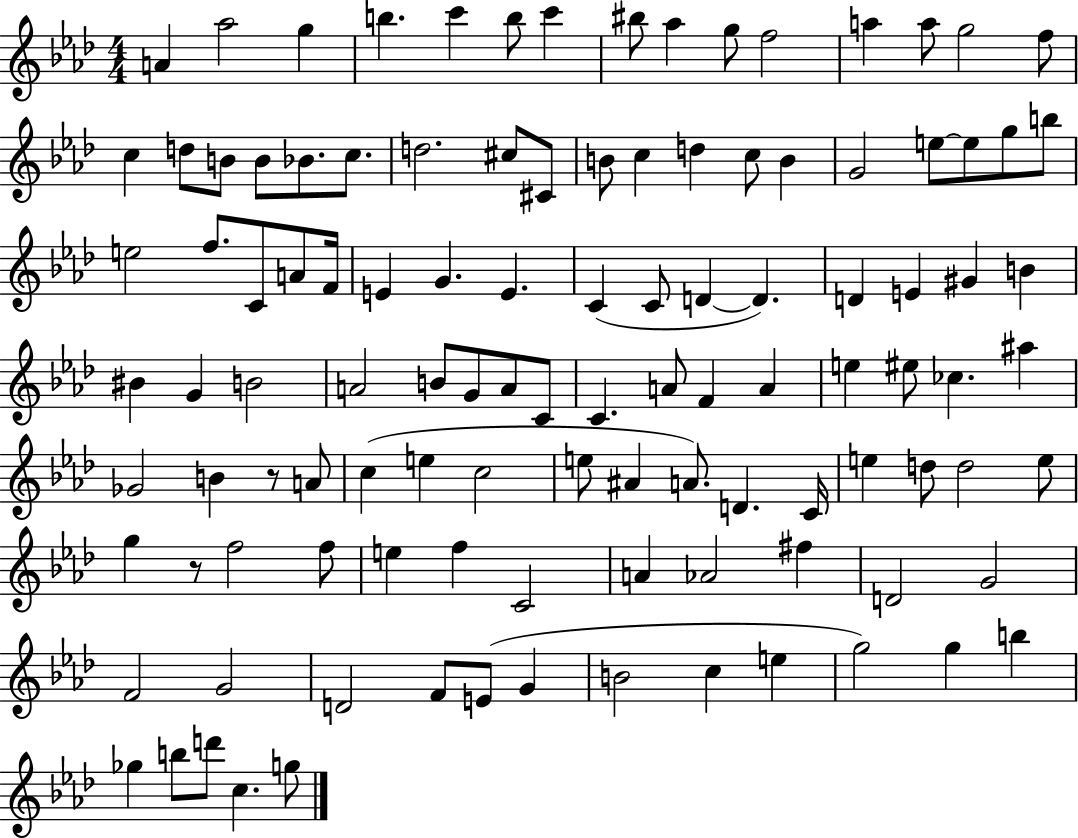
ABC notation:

X:1
T:
M:4/4
L:1/8
K:Ab
=A2 _a4 g2 | =b3 c'2 =b c'2 | ^b a2 g f4 | =a2 =a g4 f |
c2 =d =B =B _B3/2 c3/2 | =d6 ^c ^C | =B c2 =d2 c =B2 | G4 =e- =e g =b |
=e4 f3/2 C =A F/2 | =E2 G3 =E3 | (C2 C =D2- =D3) | =D2 =E2 ^G2 =B2 |
^B2 G2 =B4 | =A4 =B G =A C | C3 =A F2 =A2 | =e2 ^e _c3 ^a2 |
_G4 =B2 z =A | (c2 =e2 c4 | =e ^A2 =A3/2) =D3 C/2 | =e2 =d =d4 =e |
g2 z f4 f | =e2 f2 C4 | =A2 _A4 ^f2 | =D4 G4 |
F4 G4 | =D4 F (=E G2 | =B4 c2 =e2 | g4) g2 =b2 |
_g2 =b =d' c3 =g |]